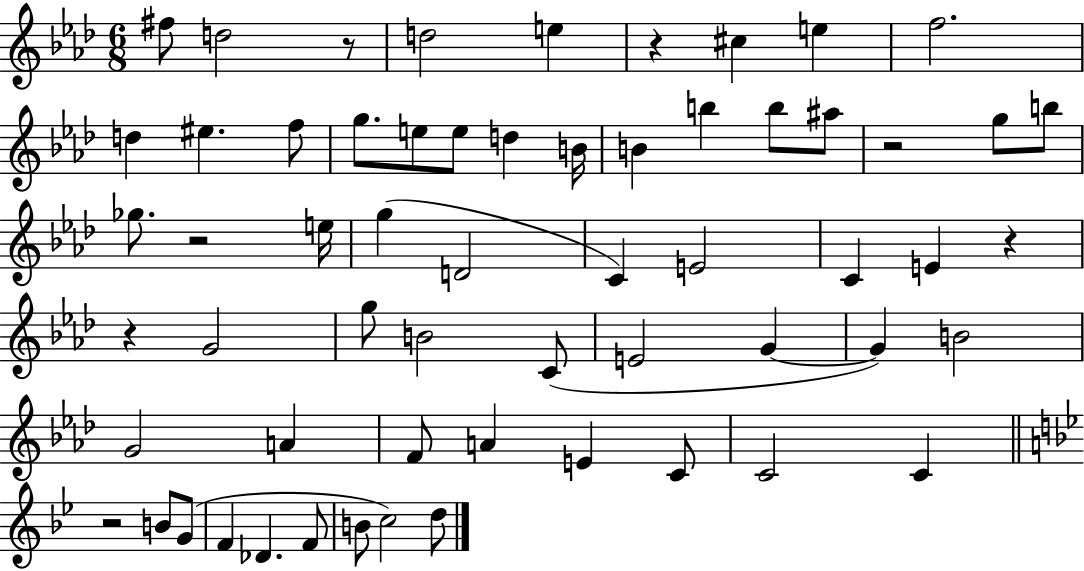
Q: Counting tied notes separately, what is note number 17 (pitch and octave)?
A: B5